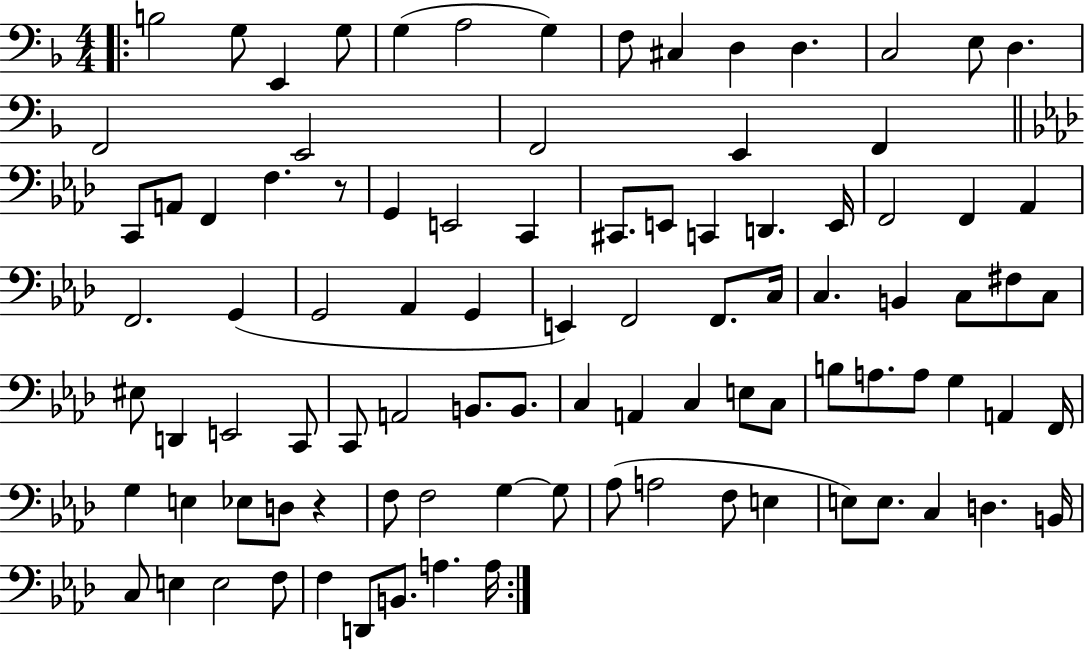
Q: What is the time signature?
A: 4/4